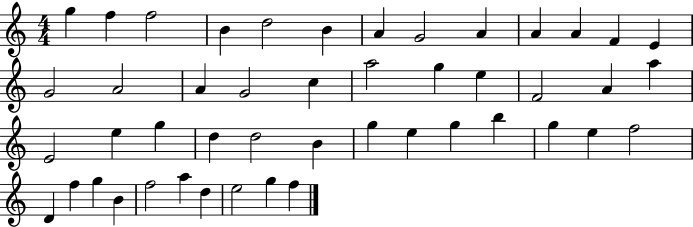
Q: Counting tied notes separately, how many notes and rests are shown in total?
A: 47